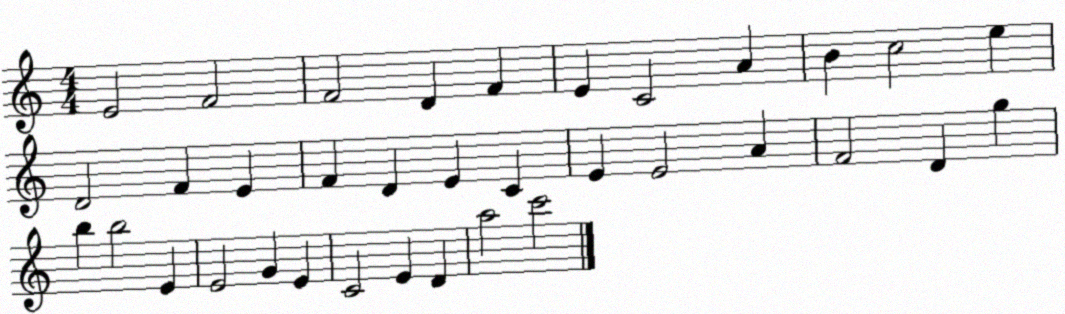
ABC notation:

X:1
T:
M:4/4
L:1/8
K:C
E4 F4 | F4 D2 F2 | E2 C4 A2 | B2 c4 e2 |
D4 F2 E2 | F2 D2 E2 C2 | E2 E4 A2 | F4 D2 g2 |
b2 b4 E2 | E4 G2 E2 | C4 E2 D2 | a4 c'4 |]